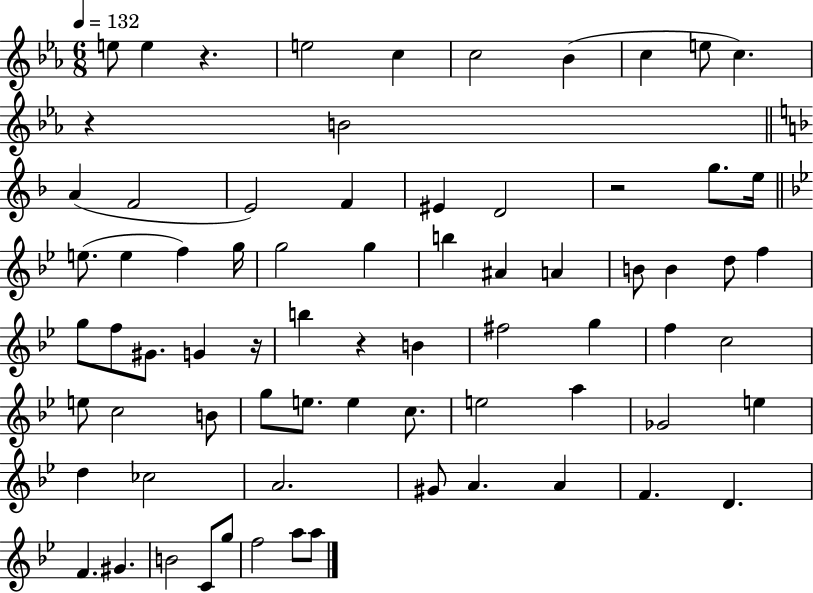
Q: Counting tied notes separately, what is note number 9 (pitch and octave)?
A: C5